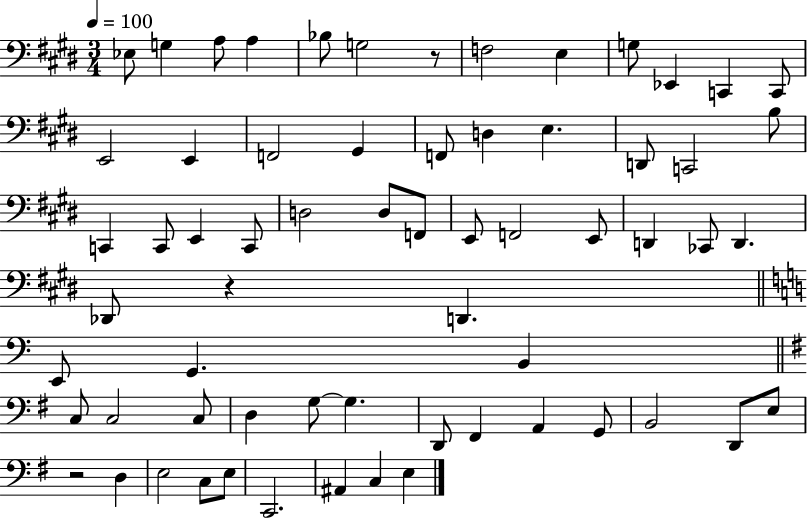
{
  \clef bass
  \numericTimeSignature
  \time 3/4
  \key e \major
  \tempo 4 = 100
  ees8 g4 a8 a4 | bes8 g2 r8 | f2 e4 | g8 ees,4 c,4 c,8 | \break e,2 e,4 | f,2 gis,4 | f,8 d4 e4. | d,8 c,2 b8 | \break c,4 c,8 e,4 c,8 | d2 d8 f,8 | e,8 f,2 e,8 | d,4 ces,8 d,4. | \break des,8 r4 d,4. | \bar "||" \break \key a \minor e,8 g,4. b,4 | \bar "||" \break \key g \major c8 c2 c8 | d4 g8~ g4. | d,8 fis,4 a,4 g,8 | b,2 d,8 e8 | \break r2 d4 | e2 c8 e8 | c,2. | ais,4 c4 e4 | \break \bar "|."
}